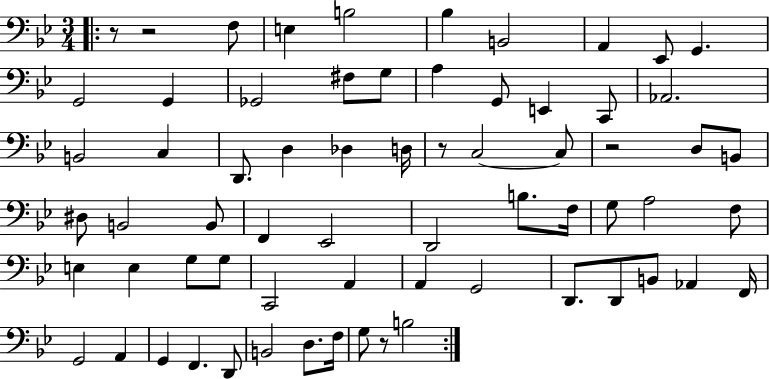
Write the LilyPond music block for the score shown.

{
  \clef bass
  \numericTimeSignature
  \time 3/4
  \key bes \major
  \repeat volta 2 { \bar ".|:" r8 r2 f8 | e4 b2 | bes4 b,2 | a,4 ees,8 g,4. | \break g,2 g,4 | ges,2 fis8 g8 | a4 g,8 e,4 c,8 | aes,2. | \break b,2 c4 | d,8. d4 des4 d16 | r8 c2~ c8 | r2 d8 b,8 | \break dis8 b,2 b,8 | f,4 ees,2 | d,2 b8. f16 | g8 a2 f8 | \break e4 e4 g8 g8 | c,2 a,4 | a,4 g,2 | d,8. d,8 b,8 aes,4 f,16 | \break g,2 a,4 | g,4 f,4. d,8 | b,2 d8. f16 | g8 r8 b2 | \break }
}